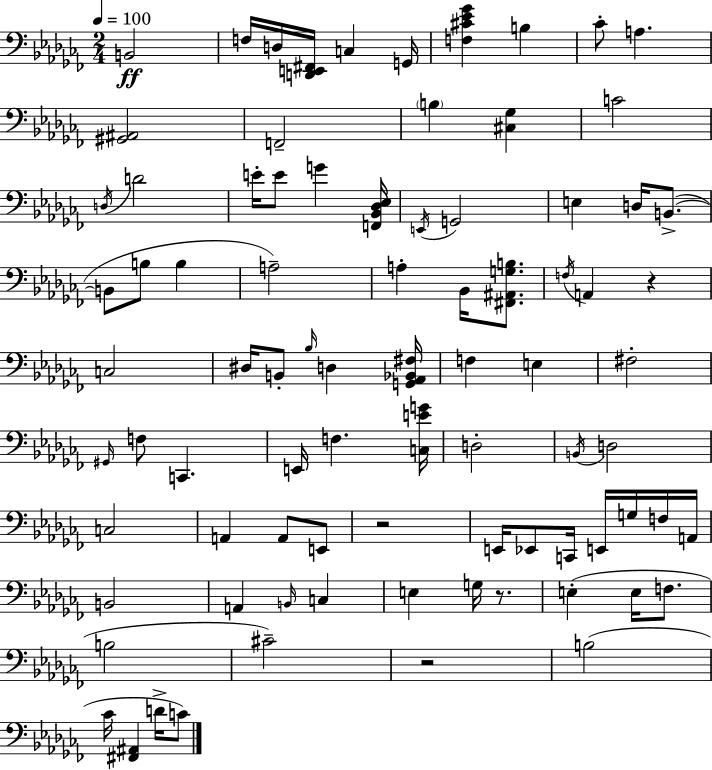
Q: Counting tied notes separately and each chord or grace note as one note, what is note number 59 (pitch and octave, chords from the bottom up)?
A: Eb2